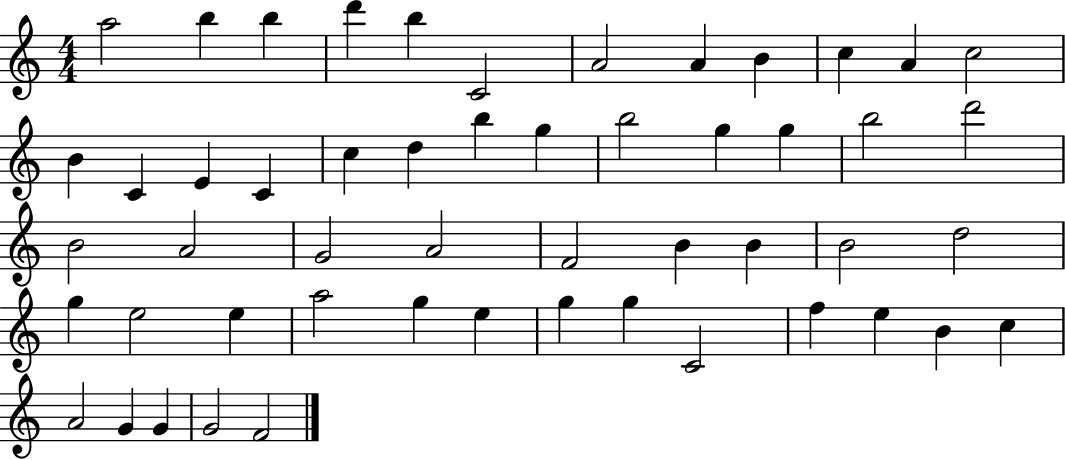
X:1
T:
M:4/4
L:1/8
K:C
a4 b2 b2 | d'2 b2 C4 | A4 A2 B2 | c2 A2 c4 |
B2 C2 E2 C2 | c2 d2 b2 g2 | b4 g2 g2 | b4 d'4 |
B4 A4 | G4 A4 | F4 B2 B2 | B4 d4 |
g2 e4 e2 | a4 g2 e2 | g2 g2 C4 | f2 e2 B2 c2 |
A4 G2 G2 | G4 F4 |]